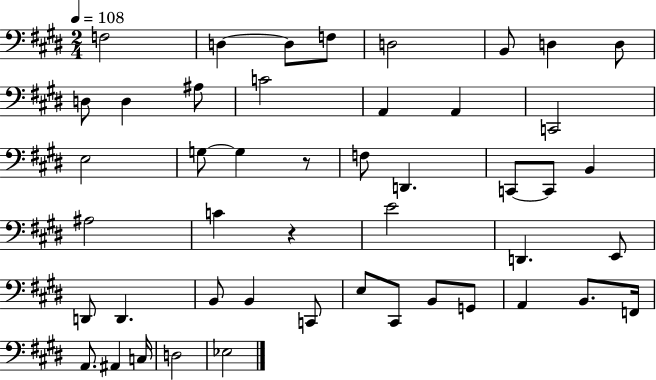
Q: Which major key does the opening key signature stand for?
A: E major